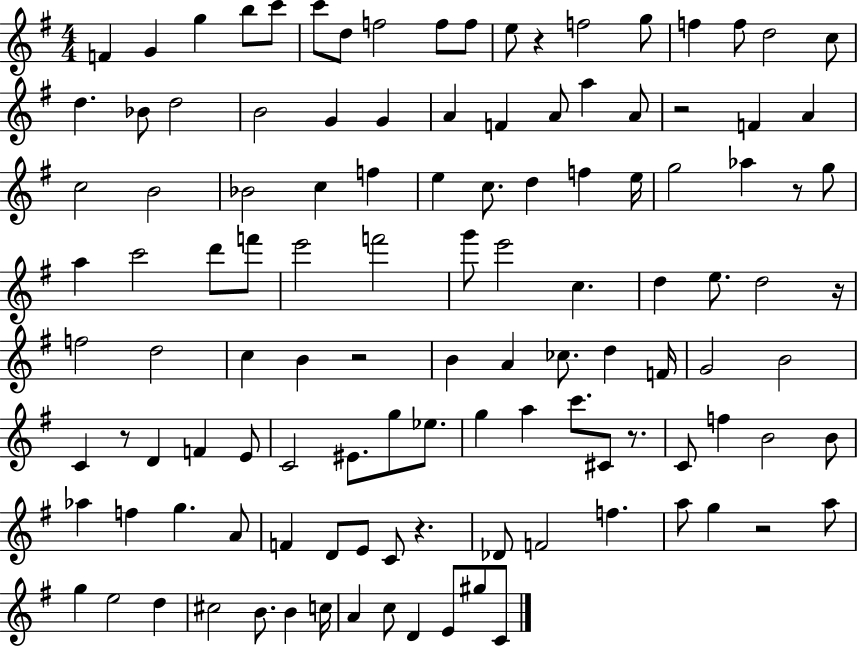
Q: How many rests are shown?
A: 9